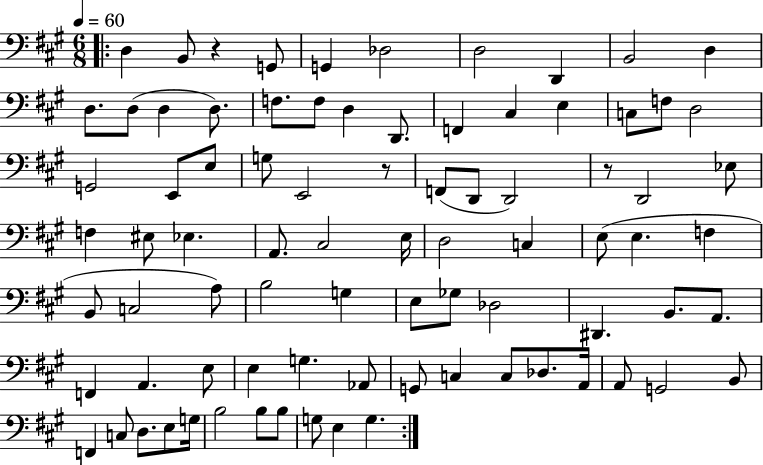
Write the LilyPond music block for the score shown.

{
  \clef bass
  \numericTimeSignature
  \time 6/8
  \key a \major
  \tempo 4 = 60
  \repeat volta 2 { \bar ".|:" d4 b,8 r4 g,8 | g,4 des2 | d2 d,4 | b,2 d4 | \break d8. d8( d4 d8.) | f8. f8 d4 d,8. | f,4 cis4 e4 | c8 f8 d2 | \break g,2 e,8 e8 | g8 e,2 r8 | f,8( d,8 d,2) | r8 d,2 ees8 | \break f4 eis8 ees4. | a,8. cis2 e16 | d2 c4 | e8( e4. f4 | \break b,8 c2 a8) | b2 g4 | e8 ges8 des2 | dis,4. b,8. a,8. | \break f,4 a,4. e8 | e4 g4. aes,8 | g,8 c4 c8 des8. a,16 | a,8 g,2 b,8 | \break f,4 c8 d8. e8 g16 | b2 b8 b8 | g8 e4 g4. | }
}